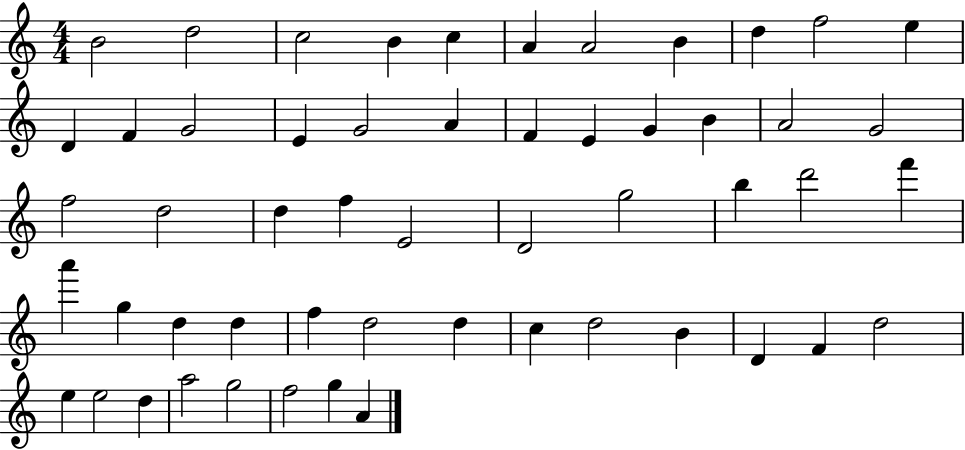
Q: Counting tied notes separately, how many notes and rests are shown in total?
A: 54